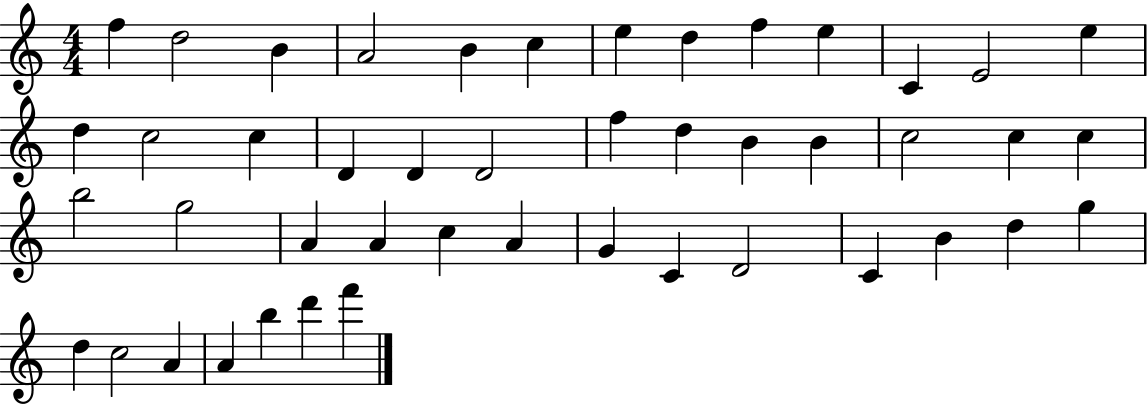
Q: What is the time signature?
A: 4/4